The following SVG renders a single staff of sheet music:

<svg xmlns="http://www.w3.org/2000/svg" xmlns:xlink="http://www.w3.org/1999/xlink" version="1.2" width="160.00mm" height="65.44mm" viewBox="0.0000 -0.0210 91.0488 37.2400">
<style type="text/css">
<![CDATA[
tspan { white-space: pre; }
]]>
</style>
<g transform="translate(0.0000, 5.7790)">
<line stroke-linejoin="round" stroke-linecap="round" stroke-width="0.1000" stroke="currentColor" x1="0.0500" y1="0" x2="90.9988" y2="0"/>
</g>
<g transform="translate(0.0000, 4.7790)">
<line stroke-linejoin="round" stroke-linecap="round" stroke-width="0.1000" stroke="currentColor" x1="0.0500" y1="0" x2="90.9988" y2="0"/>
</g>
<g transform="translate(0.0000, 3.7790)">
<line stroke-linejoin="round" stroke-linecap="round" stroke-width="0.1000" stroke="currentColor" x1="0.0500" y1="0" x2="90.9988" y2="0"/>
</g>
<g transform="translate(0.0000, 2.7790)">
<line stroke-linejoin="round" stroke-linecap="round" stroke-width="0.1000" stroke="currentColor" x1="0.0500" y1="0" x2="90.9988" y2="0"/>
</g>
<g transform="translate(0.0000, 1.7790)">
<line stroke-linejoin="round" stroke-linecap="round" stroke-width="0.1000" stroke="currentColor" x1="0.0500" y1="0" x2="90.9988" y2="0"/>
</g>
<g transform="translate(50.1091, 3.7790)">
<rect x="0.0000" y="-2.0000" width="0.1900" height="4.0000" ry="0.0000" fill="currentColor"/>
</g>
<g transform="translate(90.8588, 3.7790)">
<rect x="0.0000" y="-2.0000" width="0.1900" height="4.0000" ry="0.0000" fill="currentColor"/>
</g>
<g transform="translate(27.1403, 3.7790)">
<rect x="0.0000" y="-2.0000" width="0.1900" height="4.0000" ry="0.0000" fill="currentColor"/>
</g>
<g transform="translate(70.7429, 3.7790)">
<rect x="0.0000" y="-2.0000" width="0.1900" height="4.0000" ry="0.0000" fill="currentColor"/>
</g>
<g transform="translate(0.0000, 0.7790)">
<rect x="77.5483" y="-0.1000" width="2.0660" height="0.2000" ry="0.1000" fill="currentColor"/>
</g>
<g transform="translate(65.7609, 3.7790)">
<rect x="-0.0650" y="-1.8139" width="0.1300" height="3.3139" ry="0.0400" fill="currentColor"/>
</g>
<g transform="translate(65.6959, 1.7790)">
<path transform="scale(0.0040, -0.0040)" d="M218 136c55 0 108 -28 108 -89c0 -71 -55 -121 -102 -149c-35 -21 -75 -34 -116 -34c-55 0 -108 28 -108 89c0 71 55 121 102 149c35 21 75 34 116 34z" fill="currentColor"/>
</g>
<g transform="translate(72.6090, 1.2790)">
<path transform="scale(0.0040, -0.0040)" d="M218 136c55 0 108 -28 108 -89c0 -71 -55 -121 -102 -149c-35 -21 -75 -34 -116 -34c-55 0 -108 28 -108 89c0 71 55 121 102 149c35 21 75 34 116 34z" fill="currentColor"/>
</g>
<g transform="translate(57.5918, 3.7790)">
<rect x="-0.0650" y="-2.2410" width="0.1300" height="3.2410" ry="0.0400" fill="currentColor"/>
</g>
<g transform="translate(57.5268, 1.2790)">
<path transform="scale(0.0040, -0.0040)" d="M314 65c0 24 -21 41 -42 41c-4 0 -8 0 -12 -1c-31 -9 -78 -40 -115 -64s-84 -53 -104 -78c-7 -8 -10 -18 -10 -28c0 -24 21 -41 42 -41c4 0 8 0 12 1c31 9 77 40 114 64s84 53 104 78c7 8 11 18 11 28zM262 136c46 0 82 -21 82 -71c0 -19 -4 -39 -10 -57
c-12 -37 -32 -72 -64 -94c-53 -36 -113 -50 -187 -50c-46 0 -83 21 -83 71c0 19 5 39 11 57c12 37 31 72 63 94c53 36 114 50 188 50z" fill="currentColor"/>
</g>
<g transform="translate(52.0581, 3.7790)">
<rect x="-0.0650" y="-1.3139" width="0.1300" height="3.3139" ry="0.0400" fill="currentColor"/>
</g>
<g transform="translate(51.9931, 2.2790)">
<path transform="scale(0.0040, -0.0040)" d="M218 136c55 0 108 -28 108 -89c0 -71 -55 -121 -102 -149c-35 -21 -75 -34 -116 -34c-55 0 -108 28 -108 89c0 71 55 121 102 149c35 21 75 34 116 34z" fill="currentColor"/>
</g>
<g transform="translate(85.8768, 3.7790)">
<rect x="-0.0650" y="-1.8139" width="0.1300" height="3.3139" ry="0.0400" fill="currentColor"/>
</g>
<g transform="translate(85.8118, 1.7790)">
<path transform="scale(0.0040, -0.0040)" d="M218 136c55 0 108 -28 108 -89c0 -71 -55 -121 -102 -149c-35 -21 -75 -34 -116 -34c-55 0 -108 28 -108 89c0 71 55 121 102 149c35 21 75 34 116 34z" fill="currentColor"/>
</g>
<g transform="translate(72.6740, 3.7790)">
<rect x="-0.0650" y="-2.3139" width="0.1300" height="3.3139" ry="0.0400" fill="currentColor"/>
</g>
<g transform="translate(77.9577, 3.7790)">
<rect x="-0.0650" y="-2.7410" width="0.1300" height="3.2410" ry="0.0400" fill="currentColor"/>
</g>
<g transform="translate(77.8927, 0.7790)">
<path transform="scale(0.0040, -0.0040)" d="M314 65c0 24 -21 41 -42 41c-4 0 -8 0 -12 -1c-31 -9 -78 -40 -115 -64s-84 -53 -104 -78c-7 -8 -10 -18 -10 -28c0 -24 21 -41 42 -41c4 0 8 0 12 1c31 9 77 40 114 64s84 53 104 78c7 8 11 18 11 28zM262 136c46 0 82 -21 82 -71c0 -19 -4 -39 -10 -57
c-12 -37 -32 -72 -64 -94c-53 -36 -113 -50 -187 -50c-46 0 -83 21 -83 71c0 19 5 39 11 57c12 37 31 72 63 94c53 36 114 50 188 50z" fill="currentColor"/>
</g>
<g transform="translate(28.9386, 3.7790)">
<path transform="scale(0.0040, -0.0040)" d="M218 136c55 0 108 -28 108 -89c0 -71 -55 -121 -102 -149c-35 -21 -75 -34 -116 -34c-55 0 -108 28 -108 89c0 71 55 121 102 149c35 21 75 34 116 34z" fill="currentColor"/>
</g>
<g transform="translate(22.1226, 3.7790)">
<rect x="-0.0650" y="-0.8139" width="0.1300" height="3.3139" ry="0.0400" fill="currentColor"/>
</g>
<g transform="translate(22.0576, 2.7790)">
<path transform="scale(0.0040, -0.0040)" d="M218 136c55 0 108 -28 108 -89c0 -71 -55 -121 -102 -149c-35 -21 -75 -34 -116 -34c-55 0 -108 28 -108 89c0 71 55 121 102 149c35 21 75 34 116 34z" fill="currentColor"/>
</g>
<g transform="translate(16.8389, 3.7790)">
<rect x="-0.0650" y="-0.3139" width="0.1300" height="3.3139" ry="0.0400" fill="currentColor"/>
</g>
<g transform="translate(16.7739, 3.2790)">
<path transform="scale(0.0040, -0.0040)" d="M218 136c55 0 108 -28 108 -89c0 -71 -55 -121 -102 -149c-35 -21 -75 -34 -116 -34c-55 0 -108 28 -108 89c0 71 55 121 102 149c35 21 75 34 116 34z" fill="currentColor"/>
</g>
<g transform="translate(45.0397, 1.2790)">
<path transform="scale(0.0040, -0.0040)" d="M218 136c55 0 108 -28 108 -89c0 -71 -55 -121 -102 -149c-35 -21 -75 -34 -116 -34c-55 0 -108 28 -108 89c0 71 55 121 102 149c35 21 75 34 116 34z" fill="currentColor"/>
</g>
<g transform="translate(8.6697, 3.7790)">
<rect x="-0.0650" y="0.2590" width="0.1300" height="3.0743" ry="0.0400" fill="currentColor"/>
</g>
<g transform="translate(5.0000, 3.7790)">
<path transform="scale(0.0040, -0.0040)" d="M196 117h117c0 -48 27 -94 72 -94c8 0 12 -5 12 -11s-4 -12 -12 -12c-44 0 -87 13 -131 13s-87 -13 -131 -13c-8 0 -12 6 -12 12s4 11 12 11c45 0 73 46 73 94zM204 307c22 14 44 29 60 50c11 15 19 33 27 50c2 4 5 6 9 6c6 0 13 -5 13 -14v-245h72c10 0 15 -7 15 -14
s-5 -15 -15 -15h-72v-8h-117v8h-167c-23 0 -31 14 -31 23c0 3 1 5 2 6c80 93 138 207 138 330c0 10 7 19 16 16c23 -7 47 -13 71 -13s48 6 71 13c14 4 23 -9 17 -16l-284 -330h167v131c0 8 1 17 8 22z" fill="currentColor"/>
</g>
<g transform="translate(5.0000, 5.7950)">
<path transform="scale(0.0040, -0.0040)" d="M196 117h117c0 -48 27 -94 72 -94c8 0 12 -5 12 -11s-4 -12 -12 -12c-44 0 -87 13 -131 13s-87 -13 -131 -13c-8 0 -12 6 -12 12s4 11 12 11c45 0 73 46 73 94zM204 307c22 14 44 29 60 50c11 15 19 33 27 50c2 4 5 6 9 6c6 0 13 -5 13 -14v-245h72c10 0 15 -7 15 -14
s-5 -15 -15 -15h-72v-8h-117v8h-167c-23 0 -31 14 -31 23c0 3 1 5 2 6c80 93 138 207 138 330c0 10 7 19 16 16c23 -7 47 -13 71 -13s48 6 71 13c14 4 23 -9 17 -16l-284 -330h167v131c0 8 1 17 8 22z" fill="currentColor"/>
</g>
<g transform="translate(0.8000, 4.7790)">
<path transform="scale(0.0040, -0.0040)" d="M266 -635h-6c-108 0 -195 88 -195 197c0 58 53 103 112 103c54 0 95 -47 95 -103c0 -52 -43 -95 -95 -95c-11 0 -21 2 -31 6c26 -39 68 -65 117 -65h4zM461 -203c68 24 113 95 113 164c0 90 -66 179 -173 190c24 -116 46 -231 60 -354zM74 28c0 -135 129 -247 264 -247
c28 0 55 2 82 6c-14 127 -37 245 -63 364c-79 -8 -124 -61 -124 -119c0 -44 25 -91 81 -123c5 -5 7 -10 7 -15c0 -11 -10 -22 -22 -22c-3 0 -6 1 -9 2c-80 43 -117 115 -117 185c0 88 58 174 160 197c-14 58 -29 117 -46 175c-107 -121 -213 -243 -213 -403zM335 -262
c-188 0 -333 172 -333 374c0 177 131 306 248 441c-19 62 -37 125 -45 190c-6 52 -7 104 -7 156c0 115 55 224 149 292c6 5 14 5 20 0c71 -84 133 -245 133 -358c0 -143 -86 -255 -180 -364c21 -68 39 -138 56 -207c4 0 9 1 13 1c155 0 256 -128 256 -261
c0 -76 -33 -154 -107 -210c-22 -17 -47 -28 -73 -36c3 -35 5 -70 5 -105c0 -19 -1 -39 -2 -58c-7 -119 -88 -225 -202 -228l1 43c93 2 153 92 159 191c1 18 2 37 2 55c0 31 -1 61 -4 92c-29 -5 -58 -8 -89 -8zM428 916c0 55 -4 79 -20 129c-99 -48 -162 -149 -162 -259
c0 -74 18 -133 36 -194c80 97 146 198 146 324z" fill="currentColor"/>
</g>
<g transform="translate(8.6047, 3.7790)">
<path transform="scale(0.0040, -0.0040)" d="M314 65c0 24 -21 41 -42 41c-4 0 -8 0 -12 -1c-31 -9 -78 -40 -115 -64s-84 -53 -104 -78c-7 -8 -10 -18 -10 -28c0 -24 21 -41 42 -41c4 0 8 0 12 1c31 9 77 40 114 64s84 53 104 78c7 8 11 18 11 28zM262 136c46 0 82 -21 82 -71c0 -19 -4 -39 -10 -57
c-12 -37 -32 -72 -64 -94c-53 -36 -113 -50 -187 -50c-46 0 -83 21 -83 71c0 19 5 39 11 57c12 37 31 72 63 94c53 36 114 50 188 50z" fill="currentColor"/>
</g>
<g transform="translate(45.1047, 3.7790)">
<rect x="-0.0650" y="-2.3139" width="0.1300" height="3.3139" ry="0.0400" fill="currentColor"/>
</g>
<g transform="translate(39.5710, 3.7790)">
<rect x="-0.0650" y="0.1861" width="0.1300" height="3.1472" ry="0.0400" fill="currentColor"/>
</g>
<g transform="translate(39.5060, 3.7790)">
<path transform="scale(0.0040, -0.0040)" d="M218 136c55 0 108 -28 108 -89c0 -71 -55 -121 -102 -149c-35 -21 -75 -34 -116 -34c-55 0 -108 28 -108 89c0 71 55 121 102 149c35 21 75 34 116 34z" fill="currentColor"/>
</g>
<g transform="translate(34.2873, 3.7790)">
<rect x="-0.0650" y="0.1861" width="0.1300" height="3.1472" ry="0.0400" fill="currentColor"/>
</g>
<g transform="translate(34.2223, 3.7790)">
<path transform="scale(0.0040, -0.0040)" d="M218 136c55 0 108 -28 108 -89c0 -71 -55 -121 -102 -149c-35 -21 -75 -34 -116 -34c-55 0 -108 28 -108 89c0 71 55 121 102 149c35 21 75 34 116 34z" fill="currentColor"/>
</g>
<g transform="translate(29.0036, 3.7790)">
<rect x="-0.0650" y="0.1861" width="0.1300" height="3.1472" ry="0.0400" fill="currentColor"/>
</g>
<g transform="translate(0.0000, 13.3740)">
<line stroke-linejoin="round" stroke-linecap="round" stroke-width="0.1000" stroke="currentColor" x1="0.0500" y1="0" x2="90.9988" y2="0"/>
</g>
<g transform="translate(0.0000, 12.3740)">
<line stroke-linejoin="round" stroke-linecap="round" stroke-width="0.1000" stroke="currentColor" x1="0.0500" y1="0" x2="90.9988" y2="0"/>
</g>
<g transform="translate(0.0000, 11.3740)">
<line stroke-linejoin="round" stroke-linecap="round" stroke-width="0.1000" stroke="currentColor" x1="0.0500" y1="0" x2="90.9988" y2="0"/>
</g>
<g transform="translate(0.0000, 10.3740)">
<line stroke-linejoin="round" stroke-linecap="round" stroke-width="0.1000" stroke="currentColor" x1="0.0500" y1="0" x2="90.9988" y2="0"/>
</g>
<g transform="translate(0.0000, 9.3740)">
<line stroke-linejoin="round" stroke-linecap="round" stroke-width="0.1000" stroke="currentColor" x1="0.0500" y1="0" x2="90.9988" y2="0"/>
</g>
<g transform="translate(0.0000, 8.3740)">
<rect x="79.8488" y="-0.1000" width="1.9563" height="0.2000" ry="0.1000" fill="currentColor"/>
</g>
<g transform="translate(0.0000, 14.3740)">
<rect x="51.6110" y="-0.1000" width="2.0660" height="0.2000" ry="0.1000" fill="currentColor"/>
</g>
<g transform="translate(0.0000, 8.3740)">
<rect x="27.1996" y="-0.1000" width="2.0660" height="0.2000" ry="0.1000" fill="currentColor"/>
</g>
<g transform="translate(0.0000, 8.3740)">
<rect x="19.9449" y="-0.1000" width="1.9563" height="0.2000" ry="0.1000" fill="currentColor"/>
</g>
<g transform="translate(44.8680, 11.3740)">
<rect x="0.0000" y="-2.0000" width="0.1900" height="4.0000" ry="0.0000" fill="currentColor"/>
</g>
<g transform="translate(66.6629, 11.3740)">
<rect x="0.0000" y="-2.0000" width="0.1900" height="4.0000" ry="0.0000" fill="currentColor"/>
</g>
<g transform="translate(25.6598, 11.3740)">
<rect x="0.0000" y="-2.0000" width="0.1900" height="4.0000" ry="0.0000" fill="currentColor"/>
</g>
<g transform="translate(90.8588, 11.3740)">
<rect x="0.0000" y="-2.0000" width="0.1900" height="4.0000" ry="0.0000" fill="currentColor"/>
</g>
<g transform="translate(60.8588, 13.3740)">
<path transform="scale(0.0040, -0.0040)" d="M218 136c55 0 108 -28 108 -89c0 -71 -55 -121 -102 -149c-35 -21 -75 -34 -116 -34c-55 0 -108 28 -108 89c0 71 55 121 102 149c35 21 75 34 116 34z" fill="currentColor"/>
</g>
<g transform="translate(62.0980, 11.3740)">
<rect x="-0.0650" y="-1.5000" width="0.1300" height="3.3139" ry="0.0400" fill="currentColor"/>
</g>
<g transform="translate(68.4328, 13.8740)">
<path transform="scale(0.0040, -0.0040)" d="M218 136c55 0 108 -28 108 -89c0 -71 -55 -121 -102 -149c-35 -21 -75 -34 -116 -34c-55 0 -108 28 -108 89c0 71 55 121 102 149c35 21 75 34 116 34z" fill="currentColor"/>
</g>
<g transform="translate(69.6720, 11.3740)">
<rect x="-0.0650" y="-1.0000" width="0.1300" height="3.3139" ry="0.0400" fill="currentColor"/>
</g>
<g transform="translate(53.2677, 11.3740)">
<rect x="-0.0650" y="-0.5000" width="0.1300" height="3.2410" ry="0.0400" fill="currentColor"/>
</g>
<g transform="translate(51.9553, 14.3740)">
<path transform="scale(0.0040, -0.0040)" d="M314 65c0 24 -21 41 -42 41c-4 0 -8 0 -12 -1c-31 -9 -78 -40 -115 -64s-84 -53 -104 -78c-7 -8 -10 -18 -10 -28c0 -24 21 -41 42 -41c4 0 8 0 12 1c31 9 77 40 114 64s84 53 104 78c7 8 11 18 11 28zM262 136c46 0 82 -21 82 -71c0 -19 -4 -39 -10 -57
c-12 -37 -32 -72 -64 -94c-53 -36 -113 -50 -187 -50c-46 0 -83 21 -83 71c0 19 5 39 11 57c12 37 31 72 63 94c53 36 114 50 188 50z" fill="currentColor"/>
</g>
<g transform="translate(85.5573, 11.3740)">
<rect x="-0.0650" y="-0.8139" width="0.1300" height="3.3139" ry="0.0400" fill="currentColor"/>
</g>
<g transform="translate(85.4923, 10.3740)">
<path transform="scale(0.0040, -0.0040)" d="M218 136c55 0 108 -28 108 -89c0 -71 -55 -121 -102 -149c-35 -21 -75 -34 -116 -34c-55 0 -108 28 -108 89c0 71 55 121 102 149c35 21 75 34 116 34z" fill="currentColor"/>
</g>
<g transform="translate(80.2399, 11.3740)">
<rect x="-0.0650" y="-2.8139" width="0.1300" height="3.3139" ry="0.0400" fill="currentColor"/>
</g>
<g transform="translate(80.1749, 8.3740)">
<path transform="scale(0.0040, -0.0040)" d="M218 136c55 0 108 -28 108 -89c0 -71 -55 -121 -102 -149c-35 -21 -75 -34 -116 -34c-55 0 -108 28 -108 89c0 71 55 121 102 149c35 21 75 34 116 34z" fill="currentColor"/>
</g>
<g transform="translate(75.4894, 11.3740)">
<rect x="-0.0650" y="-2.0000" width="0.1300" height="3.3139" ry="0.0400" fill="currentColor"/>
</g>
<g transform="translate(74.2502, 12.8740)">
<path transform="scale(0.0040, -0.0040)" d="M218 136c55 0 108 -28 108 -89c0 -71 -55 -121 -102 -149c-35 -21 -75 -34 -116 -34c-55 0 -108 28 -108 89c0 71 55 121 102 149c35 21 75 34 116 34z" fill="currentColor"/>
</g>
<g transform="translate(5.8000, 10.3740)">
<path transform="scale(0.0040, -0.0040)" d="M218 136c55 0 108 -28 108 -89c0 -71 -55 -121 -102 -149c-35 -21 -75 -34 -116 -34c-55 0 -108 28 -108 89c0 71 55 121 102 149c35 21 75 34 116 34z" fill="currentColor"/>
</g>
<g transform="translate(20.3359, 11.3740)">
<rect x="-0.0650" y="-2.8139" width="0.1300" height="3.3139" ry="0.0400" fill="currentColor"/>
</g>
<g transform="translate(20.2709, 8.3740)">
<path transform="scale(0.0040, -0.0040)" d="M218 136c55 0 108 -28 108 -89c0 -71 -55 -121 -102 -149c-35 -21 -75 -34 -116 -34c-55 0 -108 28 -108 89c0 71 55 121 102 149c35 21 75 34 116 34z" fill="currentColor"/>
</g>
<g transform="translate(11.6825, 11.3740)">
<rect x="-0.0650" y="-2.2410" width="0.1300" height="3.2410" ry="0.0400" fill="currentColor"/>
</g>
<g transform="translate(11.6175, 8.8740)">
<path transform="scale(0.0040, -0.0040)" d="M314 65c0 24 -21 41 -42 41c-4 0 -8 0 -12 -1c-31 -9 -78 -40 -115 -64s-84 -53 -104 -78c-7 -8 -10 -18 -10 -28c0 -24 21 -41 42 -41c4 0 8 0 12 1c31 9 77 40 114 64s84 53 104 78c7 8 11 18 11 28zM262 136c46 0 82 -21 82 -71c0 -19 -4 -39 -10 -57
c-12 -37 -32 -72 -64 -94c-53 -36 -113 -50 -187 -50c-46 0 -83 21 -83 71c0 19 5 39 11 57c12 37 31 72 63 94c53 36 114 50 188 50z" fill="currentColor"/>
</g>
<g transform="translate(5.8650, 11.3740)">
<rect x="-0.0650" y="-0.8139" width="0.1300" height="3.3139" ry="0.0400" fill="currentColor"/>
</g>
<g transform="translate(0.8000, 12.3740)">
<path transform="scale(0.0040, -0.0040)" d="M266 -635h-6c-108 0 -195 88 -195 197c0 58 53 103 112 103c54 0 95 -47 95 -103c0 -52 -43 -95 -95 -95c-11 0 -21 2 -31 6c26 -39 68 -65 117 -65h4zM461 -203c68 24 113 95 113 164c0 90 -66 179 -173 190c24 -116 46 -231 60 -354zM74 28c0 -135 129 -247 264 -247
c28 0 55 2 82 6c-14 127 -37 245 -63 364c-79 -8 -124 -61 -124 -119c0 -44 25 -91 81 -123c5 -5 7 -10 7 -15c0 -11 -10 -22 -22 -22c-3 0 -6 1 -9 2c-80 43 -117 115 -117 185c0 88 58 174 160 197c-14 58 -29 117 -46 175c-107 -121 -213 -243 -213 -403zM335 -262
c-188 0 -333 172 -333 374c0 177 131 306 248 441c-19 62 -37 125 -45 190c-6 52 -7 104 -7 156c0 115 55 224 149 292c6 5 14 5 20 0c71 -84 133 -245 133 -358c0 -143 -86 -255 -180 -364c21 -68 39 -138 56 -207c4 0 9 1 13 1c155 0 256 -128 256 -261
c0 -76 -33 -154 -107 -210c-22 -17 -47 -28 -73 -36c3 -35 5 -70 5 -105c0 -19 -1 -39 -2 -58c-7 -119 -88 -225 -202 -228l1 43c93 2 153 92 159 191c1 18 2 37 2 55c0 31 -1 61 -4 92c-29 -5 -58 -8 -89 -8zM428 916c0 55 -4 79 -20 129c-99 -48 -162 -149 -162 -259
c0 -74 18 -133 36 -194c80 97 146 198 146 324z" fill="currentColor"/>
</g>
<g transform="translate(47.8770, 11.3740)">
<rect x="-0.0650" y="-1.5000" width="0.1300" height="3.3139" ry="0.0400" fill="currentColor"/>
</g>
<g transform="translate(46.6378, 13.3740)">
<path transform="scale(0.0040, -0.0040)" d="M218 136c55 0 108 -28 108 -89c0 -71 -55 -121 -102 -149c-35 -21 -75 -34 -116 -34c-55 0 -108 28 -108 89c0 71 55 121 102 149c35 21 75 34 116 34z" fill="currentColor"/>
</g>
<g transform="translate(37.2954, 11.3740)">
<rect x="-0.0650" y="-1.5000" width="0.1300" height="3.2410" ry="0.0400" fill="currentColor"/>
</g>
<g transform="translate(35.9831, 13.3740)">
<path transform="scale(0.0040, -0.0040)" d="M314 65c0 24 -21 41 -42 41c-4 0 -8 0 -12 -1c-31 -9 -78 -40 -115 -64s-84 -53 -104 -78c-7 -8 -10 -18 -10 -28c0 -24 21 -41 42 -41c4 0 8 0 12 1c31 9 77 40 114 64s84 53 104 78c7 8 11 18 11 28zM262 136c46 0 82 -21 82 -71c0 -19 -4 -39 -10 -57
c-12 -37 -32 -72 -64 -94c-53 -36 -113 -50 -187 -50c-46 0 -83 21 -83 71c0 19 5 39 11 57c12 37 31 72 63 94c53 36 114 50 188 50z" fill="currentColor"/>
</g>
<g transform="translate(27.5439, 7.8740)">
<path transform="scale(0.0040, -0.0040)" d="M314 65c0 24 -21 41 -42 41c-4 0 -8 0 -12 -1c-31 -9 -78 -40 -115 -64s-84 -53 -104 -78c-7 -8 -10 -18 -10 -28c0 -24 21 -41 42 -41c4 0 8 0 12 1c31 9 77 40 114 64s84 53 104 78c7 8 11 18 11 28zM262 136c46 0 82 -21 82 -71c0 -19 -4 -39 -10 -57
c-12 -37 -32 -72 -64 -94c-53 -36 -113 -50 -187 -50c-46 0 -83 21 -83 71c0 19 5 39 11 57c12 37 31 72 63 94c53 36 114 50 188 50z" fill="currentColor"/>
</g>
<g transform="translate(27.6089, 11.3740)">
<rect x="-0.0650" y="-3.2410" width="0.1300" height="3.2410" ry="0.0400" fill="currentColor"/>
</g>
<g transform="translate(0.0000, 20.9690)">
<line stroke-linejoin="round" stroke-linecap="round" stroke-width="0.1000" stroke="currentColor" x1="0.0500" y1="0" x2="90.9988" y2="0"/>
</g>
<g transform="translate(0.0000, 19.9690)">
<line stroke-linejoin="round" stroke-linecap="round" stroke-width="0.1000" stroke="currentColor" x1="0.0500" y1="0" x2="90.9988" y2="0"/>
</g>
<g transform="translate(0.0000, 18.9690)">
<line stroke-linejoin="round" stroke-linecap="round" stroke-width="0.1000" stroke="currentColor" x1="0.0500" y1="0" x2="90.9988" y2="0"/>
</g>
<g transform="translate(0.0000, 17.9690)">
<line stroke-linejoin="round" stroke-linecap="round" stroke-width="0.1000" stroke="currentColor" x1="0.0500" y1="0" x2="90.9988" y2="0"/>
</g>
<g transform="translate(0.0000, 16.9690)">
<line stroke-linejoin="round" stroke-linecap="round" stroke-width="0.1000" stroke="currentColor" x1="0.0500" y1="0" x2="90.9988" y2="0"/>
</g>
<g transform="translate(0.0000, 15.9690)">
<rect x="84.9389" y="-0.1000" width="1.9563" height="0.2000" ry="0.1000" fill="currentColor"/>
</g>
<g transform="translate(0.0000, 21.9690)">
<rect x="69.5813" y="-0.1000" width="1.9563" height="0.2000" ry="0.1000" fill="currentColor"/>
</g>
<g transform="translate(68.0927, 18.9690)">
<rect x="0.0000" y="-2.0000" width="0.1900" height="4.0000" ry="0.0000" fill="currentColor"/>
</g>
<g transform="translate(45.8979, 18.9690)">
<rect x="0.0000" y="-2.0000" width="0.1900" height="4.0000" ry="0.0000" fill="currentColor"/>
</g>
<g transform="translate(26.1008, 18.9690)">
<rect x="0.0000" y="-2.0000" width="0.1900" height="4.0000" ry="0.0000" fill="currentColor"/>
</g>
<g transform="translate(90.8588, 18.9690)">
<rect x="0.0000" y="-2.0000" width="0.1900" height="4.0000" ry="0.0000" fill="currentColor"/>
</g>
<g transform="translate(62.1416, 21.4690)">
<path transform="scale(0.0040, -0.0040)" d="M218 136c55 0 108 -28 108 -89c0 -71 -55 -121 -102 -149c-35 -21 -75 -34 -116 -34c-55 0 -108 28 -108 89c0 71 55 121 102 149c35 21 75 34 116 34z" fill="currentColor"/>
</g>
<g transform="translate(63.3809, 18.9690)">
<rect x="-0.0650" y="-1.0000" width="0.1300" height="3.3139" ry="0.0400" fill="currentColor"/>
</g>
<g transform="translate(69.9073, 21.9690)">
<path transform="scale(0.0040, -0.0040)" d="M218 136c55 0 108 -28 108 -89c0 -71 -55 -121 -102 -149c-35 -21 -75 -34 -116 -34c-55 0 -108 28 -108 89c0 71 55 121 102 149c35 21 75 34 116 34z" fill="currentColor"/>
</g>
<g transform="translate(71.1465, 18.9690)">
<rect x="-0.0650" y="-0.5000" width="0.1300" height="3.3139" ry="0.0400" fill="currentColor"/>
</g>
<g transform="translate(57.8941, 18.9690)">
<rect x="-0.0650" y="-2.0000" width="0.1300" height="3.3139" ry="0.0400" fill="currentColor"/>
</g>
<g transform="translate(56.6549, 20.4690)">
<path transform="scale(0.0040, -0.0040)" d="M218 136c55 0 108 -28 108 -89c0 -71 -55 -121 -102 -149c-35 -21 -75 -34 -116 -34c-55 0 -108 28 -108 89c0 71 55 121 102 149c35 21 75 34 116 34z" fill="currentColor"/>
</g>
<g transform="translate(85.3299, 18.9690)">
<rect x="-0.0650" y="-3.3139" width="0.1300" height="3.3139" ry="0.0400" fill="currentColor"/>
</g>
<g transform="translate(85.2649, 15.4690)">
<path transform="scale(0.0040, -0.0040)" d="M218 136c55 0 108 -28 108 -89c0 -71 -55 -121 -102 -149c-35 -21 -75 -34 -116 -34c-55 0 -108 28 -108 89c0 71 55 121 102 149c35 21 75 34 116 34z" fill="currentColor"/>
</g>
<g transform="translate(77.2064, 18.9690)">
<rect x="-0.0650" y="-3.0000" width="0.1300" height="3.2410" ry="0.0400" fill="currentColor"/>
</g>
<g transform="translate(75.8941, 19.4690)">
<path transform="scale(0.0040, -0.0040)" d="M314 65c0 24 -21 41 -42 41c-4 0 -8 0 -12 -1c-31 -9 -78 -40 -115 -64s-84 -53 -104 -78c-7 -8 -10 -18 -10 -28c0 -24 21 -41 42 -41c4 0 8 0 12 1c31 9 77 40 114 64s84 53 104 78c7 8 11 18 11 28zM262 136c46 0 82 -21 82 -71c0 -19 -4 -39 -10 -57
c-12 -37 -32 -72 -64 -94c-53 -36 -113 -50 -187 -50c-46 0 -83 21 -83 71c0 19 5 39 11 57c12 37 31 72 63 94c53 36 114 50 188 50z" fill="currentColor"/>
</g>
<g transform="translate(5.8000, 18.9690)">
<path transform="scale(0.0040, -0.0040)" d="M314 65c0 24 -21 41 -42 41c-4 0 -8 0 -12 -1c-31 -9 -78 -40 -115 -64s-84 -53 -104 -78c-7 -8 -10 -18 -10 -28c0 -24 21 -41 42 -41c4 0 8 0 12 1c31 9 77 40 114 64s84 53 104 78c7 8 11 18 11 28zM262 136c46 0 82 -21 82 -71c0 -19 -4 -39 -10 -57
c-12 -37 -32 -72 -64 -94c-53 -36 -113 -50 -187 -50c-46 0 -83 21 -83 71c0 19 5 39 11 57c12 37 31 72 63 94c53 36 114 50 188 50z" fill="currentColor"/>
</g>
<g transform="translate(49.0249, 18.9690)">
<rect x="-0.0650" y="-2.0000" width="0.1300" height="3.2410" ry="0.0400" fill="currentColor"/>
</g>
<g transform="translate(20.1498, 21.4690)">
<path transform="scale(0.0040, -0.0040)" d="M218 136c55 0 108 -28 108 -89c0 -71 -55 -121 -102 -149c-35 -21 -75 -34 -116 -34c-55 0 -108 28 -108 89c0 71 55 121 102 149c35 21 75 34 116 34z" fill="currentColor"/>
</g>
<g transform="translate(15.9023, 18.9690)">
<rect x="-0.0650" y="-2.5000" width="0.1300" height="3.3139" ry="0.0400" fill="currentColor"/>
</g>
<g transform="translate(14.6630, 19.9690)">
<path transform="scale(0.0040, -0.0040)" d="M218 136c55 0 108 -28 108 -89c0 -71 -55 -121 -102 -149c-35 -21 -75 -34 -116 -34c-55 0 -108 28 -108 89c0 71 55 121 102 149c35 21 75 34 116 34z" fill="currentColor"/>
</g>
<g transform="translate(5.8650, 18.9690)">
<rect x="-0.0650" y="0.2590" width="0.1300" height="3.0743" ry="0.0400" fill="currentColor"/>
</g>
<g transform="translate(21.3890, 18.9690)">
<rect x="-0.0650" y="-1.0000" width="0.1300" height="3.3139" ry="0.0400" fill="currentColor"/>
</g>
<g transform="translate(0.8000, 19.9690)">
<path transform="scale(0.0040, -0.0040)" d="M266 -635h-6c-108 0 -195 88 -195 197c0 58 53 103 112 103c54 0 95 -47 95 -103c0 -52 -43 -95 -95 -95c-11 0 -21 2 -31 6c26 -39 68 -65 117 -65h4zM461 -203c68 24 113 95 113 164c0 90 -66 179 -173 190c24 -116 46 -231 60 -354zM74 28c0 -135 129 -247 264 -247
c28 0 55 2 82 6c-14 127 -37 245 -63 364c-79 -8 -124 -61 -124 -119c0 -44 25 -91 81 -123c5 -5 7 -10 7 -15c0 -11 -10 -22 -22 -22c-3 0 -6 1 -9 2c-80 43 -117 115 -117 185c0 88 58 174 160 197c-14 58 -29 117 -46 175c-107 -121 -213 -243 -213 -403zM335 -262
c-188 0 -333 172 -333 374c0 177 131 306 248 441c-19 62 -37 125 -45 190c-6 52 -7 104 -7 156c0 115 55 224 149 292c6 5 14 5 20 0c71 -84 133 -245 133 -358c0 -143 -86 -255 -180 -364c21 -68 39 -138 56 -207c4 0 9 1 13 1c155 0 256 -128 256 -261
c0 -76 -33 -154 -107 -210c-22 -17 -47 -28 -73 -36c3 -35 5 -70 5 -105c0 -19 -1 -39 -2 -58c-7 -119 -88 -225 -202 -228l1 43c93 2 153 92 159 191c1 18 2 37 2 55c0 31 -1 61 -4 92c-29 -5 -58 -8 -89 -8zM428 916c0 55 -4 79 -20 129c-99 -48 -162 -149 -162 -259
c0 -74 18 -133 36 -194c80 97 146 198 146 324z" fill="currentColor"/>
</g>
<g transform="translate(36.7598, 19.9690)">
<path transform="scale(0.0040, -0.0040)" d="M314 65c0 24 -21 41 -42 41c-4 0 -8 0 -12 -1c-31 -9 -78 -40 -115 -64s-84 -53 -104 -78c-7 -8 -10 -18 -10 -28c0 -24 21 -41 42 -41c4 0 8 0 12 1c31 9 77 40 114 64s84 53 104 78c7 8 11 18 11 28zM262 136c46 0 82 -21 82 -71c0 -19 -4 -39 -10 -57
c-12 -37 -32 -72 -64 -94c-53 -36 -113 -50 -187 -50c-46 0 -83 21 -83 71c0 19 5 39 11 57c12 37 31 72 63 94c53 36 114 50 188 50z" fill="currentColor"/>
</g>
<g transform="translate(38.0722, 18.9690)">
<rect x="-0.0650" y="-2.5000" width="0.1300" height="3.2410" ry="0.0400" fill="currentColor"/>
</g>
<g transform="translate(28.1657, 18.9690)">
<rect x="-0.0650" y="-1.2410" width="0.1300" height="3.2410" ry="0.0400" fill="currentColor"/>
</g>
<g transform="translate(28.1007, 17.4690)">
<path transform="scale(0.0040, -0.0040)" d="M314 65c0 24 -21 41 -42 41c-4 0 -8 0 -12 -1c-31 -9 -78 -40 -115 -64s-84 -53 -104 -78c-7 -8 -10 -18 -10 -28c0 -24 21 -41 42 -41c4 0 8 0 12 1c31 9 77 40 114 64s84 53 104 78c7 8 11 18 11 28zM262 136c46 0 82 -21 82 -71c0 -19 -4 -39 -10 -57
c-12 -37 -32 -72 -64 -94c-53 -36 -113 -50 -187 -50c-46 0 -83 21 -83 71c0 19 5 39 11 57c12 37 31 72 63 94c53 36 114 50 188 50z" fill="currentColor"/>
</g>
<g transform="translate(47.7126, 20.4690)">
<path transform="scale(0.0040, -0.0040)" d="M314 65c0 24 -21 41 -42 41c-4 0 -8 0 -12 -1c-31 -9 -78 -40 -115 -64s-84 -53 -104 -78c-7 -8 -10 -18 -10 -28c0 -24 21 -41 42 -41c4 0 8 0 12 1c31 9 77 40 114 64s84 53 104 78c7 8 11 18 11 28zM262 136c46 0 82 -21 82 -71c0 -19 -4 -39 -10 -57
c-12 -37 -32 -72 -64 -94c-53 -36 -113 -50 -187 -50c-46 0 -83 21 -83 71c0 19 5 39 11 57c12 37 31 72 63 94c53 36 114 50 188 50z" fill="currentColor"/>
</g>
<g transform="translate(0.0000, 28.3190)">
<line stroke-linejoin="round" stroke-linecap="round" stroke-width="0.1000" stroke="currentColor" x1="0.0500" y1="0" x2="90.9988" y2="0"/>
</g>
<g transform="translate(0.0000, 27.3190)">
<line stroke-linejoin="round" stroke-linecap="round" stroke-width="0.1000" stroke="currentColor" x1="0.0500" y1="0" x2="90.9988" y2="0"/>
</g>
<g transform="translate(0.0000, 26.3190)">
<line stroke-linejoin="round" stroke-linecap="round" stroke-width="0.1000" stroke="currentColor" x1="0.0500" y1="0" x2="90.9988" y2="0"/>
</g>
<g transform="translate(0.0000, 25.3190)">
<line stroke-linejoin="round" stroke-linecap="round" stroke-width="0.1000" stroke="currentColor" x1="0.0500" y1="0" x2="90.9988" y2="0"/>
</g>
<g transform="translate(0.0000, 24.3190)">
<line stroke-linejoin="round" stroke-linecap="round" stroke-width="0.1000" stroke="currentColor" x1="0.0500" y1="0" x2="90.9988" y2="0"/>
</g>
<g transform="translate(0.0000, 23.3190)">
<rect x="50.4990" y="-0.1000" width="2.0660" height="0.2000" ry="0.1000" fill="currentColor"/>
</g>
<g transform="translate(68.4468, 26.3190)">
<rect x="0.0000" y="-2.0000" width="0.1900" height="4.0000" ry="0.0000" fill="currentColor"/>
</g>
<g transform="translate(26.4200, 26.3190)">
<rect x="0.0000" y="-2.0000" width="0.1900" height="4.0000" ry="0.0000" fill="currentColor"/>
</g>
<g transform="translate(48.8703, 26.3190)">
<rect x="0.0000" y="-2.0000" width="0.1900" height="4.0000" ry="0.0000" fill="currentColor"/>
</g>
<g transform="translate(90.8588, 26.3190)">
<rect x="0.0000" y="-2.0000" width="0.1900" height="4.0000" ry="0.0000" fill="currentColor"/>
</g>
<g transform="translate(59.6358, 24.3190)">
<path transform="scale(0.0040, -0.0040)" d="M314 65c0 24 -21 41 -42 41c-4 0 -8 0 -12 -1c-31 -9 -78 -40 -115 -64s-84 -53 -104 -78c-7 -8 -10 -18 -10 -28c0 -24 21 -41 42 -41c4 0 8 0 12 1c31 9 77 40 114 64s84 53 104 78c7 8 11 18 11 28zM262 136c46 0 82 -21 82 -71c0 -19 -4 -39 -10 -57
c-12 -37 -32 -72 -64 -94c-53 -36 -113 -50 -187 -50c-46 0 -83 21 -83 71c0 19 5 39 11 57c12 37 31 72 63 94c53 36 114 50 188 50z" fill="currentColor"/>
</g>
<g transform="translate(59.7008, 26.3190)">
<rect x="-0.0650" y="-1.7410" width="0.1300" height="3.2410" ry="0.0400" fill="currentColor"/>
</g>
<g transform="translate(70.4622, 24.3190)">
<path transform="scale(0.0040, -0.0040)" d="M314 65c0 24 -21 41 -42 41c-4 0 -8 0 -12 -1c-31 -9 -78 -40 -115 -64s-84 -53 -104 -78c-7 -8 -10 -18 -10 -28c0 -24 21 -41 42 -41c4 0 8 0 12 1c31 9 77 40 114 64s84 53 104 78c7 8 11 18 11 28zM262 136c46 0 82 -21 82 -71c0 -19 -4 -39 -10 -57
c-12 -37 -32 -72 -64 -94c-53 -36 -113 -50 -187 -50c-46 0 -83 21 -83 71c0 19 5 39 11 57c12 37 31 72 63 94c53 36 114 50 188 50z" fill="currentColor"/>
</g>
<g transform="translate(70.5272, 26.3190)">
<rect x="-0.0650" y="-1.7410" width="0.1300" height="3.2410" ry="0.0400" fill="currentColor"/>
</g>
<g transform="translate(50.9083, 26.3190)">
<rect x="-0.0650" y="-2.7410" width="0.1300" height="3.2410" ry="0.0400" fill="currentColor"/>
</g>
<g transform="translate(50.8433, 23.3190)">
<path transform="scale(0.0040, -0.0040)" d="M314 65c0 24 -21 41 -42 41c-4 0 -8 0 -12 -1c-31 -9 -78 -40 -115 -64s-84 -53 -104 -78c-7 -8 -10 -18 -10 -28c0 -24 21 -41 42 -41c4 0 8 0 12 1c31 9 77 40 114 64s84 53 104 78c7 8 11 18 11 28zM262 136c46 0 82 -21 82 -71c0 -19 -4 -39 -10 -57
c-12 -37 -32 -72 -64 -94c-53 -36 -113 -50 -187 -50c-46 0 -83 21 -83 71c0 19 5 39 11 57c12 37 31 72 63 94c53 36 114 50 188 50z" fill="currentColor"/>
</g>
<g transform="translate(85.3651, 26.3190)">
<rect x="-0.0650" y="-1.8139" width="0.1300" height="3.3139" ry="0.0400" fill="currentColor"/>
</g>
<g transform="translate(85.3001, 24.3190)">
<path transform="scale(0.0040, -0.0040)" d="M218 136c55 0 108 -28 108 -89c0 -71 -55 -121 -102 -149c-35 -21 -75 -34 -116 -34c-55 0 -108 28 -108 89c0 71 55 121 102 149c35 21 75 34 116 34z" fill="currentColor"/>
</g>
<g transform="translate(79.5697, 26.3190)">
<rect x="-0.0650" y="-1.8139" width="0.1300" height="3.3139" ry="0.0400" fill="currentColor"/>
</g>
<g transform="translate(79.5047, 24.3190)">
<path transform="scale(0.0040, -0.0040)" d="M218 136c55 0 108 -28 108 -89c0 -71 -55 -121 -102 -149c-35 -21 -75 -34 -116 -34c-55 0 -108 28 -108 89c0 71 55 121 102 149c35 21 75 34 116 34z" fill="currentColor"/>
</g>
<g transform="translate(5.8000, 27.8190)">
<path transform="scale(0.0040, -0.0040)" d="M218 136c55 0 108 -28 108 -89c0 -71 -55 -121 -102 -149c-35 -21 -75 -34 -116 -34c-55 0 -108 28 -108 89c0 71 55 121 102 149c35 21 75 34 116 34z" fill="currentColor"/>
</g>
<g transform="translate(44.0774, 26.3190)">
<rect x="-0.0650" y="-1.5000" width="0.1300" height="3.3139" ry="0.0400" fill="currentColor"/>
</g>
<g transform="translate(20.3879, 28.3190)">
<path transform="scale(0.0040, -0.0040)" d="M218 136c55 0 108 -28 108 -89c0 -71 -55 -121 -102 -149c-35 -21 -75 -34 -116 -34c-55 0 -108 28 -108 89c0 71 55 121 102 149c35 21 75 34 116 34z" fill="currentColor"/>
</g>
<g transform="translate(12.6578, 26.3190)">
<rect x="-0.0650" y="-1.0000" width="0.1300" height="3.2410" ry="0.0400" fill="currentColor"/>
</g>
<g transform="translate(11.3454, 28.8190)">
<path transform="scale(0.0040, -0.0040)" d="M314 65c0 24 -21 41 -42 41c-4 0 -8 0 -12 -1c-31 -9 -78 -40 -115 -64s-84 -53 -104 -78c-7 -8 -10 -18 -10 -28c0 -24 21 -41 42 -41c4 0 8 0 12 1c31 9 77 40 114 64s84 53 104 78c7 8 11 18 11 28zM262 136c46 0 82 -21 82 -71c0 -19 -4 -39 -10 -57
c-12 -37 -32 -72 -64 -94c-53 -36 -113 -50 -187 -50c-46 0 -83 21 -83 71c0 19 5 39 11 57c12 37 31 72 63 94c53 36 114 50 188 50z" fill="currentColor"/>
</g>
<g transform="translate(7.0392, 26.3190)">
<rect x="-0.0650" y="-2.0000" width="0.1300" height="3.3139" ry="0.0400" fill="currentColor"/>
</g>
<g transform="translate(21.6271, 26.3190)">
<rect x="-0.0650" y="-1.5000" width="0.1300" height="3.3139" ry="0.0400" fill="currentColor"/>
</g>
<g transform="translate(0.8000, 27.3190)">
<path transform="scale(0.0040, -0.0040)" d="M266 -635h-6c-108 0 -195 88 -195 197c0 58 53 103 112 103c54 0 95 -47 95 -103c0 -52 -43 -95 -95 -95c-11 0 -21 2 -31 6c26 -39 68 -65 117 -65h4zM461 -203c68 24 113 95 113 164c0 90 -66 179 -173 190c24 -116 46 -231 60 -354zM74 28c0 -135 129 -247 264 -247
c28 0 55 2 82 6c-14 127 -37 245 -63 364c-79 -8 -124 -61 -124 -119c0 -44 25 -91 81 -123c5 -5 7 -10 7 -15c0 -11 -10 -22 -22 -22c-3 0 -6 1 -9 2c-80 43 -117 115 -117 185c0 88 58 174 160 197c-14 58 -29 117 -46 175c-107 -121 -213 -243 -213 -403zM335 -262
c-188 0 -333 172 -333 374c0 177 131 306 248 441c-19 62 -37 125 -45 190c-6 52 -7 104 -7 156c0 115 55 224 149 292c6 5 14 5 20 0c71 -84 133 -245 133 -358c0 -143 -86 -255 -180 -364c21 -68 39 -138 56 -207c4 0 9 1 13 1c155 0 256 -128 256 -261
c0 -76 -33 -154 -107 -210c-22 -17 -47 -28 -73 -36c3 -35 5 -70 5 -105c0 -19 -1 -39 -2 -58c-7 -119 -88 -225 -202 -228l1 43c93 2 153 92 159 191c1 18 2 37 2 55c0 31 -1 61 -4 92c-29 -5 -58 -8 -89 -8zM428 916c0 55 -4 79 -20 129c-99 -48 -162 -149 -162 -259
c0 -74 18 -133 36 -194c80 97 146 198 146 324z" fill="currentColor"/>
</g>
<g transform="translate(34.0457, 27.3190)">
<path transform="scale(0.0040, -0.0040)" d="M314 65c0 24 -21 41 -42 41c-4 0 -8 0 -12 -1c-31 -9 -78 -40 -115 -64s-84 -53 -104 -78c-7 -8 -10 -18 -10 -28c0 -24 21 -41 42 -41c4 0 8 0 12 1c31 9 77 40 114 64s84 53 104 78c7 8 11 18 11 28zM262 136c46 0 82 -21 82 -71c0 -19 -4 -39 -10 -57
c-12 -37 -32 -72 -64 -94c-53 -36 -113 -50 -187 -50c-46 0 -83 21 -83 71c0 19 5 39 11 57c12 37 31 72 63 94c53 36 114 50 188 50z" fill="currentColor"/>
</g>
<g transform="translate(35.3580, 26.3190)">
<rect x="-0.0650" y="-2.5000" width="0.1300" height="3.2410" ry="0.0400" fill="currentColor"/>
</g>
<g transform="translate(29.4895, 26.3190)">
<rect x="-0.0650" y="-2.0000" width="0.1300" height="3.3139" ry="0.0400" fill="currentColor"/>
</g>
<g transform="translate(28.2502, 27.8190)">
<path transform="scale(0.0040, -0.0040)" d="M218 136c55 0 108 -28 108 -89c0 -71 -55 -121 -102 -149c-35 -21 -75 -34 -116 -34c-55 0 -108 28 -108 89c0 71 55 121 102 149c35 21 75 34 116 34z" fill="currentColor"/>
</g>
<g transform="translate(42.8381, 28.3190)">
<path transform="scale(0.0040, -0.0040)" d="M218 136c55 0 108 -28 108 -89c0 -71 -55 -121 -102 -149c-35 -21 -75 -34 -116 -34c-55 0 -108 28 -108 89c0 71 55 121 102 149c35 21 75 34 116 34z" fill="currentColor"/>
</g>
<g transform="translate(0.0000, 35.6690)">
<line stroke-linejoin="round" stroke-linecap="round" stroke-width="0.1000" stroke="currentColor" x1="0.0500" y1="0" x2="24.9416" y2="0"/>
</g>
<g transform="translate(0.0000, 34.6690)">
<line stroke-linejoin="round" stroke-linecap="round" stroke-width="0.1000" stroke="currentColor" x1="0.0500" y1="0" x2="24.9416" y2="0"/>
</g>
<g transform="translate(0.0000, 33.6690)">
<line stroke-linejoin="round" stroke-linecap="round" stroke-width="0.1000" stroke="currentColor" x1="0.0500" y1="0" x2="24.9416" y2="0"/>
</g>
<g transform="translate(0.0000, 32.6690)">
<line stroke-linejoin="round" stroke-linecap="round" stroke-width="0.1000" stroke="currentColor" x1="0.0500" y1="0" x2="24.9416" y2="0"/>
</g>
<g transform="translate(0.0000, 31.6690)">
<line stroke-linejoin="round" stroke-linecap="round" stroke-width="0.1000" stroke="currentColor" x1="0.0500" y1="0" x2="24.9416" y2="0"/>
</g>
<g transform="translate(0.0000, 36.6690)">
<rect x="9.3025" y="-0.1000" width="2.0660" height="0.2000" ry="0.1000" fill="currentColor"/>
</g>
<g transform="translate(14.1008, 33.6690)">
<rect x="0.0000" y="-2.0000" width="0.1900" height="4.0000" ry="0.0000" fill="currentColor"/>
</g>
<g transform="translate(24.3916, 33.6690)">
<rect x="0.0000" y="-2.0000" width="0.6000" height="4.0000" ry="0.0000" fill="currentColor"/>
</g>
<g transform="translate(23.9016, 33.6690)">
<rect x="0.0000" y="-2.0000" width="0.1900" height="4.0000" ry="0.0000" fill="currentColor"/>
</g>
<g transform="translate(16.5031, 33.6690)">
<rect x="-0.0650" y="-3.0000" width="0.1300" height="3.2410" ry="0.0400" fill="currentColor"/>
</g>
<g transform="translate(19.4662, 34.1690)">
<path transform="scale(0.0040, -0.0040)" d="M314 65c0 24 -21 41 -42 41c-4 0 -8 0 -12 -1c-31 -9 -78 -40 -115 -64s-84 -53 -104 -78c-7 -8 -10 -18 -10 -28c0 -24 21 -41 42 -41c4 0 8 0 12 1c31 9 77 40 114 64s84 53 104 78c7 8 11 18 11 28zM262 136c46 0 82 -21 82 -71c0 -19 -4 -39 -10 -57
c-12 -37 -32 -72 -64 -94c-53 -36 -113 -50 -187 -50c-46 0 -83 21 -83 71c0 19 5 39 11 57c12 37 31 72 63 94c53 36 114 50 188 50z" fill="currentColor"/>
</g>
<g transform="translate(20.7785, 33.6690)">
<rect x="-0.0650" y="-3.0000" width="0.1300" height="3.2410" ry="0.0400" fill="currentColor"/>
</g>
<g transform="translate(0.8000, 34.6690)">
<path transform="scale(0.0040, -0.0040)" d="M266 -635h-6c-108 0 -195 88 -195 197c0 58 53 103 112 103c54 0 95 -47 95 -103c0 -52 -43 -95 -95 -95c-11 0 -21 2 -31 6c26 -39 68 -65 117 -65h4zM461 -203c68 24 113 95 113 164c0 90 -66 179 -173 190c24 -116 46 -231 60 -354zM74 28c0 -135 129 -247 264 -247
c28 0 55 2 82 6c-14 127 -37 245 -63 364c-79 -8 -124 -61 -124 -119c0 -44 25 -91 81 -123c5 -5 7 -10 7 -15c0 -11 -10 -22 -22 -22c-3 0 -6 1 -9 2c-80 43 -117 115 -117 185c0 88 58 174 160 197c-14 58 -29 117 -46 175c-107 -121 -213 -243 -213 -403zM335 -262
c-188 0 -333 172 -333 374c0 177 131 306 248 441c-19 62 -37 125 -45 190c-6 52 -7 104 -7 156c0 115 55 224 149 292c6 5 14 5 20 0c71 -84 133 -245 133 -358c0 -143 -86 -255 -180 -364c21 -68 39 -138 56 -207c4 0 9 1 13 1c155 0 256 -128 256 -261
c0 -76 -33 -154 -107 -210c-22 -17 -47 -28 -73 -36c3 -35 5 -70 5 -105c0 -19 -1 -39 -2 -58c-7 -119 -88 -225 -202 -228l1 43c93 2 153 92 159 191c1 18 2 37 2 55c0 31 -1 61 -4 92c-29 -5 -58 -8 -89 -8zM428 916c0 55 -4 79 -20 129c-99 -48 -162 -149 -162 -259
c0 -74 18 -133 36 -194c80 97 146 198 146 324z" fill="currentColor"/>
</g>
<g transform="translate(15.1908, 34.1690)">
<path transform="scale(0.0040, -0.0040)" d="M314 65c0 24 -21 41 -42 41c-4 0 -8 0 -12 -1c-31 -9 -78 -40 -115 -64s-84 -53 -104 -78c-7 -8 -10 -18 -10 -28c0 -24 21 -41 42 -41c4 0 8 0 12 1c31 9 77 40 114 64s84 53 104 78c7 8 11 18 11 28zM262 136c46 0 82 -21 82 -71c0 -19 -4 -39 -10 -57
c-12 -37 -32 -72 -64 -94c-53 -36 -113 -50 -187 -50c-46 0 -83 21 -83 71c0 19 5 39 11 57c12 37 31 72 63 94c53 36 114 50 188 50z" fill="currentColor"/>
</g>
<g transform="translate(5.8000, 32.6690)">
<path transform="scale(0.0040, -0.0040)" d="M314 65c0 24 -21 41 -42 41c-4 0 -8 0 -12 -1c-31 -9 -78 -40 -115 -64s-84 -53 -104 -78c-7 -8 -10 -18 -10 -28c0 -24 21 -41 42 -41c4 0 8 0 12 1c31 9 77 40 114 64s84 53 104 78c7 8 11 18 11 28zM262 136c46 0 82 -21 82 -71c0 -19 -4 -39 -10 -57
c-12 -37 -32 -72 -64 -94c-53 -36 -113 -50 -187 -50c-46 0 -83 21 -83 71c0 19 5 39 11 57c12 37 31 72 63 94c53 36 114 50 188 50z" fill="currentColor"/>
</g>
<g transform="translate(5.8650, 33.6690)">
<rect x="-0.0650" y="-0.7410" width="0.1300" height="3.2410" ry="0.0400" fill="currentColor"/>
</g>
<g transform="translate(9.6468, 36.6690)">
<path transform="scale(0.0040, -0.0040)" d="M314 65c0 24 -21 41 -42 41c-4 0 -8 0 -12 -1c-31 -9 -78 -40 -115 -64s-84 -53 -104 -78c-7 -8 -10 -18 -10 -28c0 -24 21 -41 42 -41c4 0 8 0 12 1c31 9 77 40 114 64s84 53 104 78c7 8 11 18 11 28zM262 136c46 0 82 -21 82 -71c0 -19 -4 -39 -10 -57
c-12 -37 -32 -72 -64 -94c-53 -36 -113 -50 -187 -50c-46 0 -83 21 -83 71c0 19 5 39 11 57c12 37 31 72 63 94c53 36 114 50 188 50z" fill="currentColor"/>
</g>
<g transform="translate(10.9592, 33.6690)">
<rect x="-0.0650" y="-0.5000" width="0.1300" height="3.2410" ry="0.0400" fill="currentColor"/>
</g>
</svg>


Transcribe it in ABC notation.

X:1
T:
M:4/4
L:1/8
K:C
B4 c2 d2 | B2 B2 B2 g2 | e2 g4 f2 | g2 a4 f2 |
d2 g4 a2 | b4 E4 | E2 C4 E2 | D2 F2 a2 d2 |
B4 G2 D2 | e4 G4 | F4 F2 D2 | C2 A4 b2 |
F2 D4 E2 | F2 G4 E2 | a4 f4 | f4 f2 f2 |
d4 C4 | A4 A4 |]